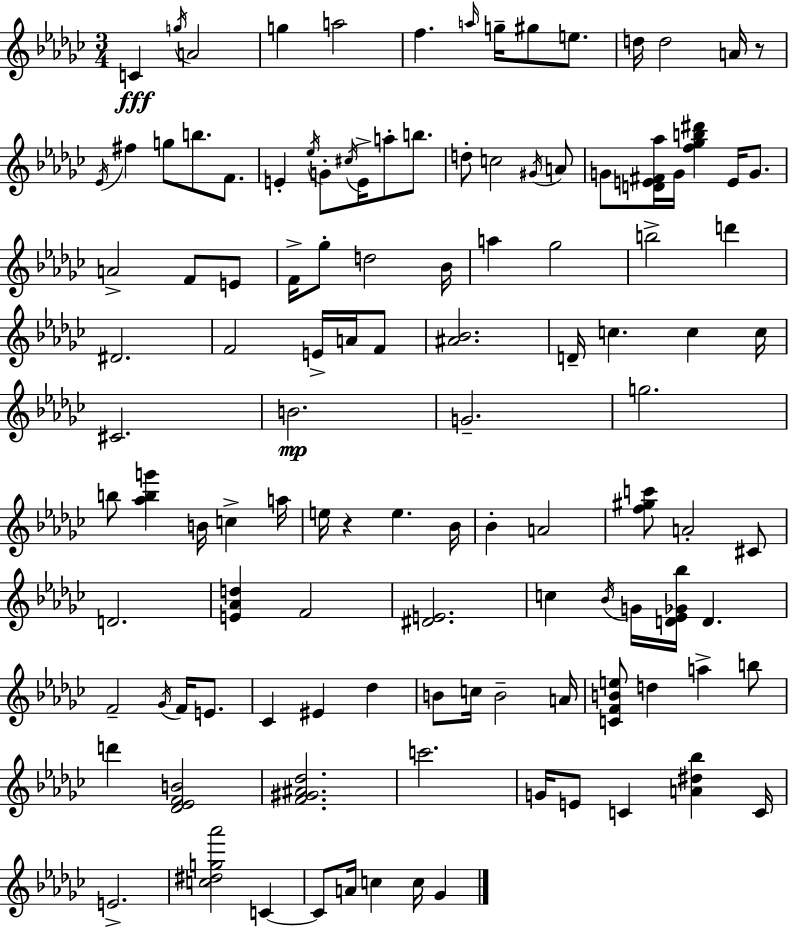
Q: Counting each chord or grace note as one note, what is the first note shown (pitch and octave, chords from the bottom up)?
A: C4